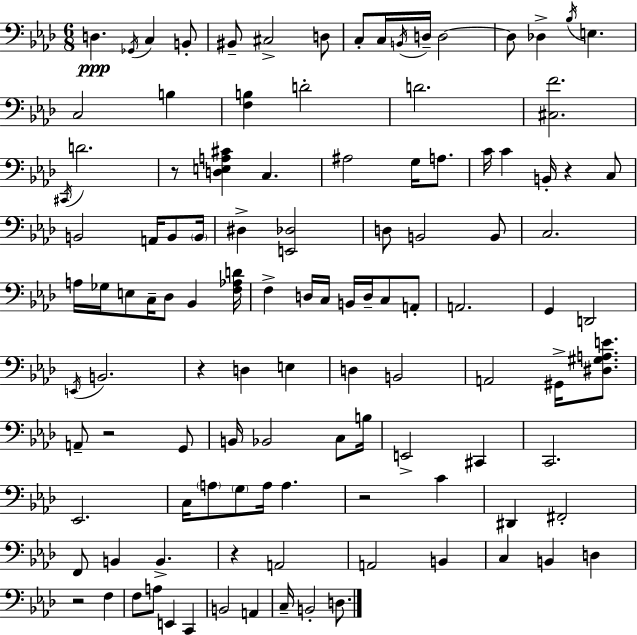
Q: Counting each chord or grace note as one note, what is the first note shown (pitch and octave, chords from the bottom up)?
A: D3